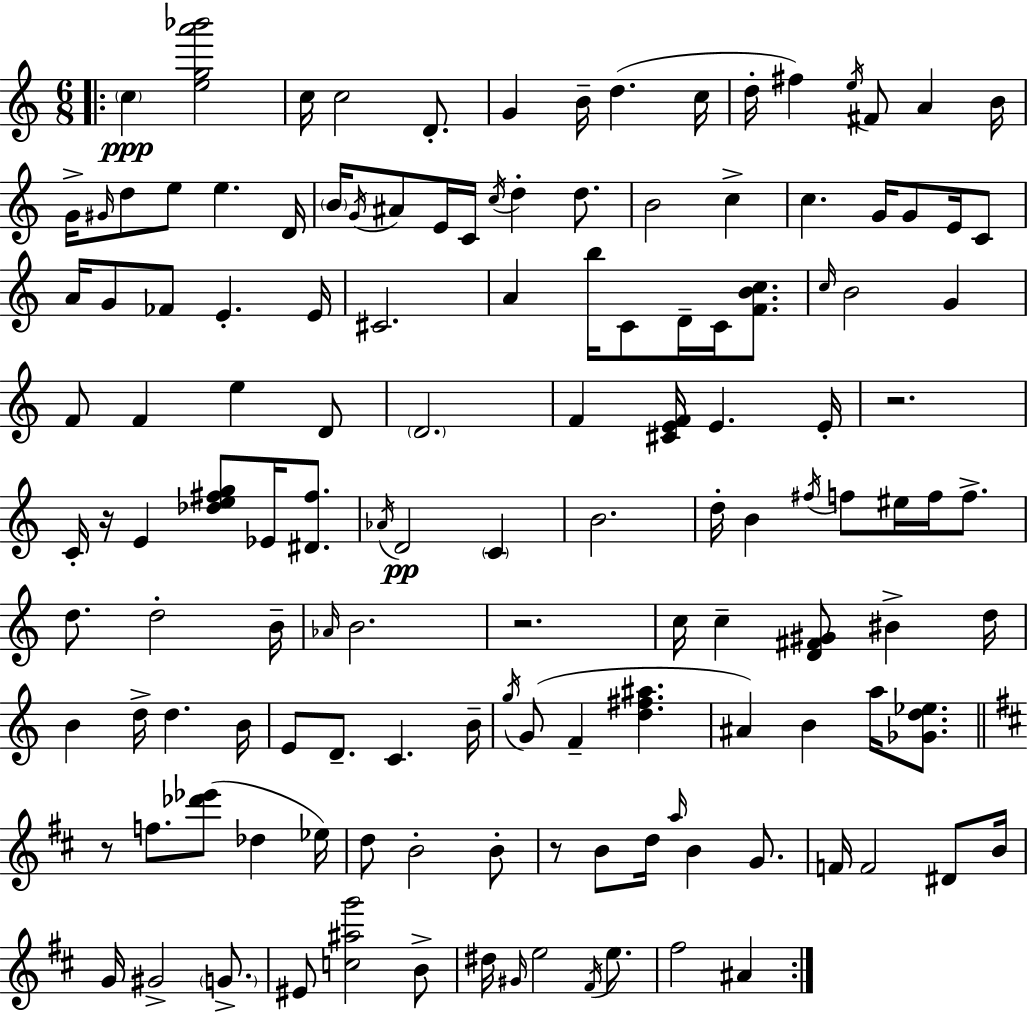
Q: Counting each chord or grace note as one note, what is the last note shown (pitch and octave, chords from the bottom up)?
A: A#4